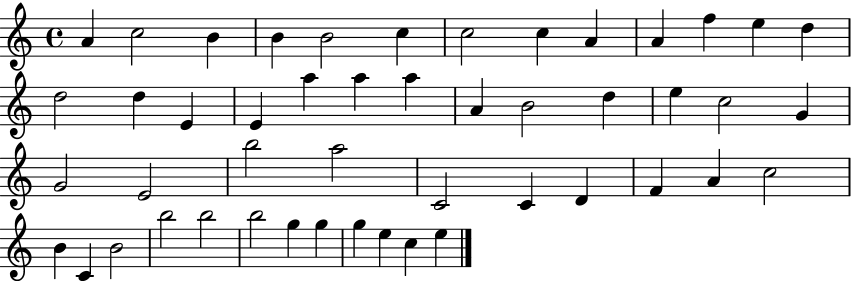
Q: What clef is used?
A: treble